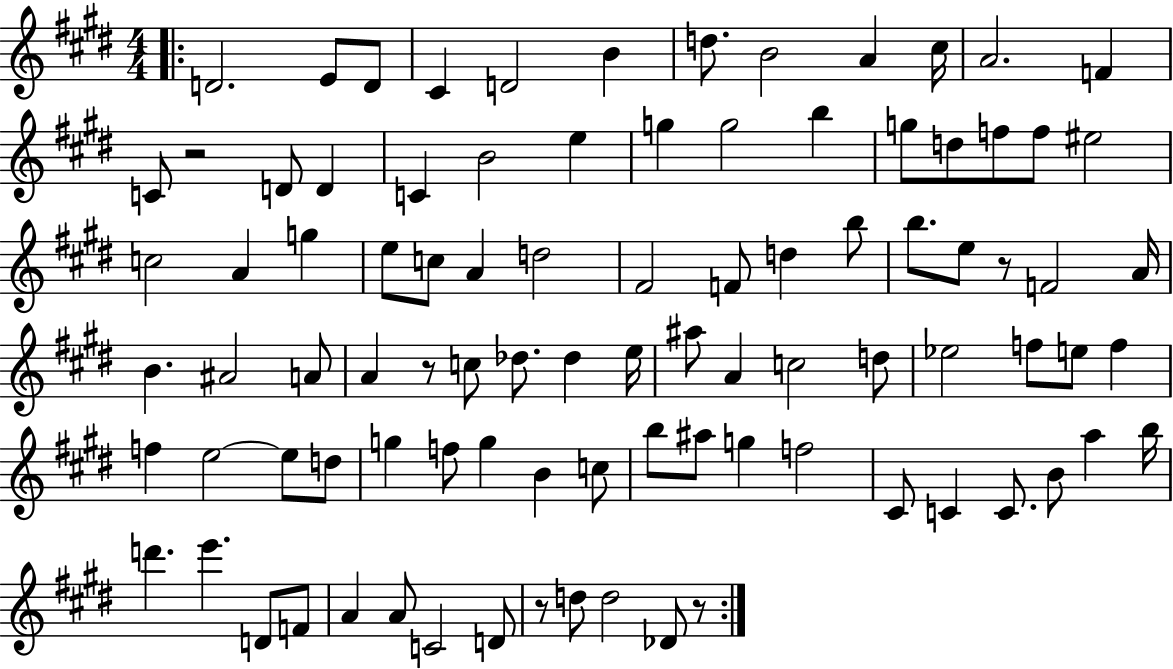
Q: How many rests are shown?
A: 5